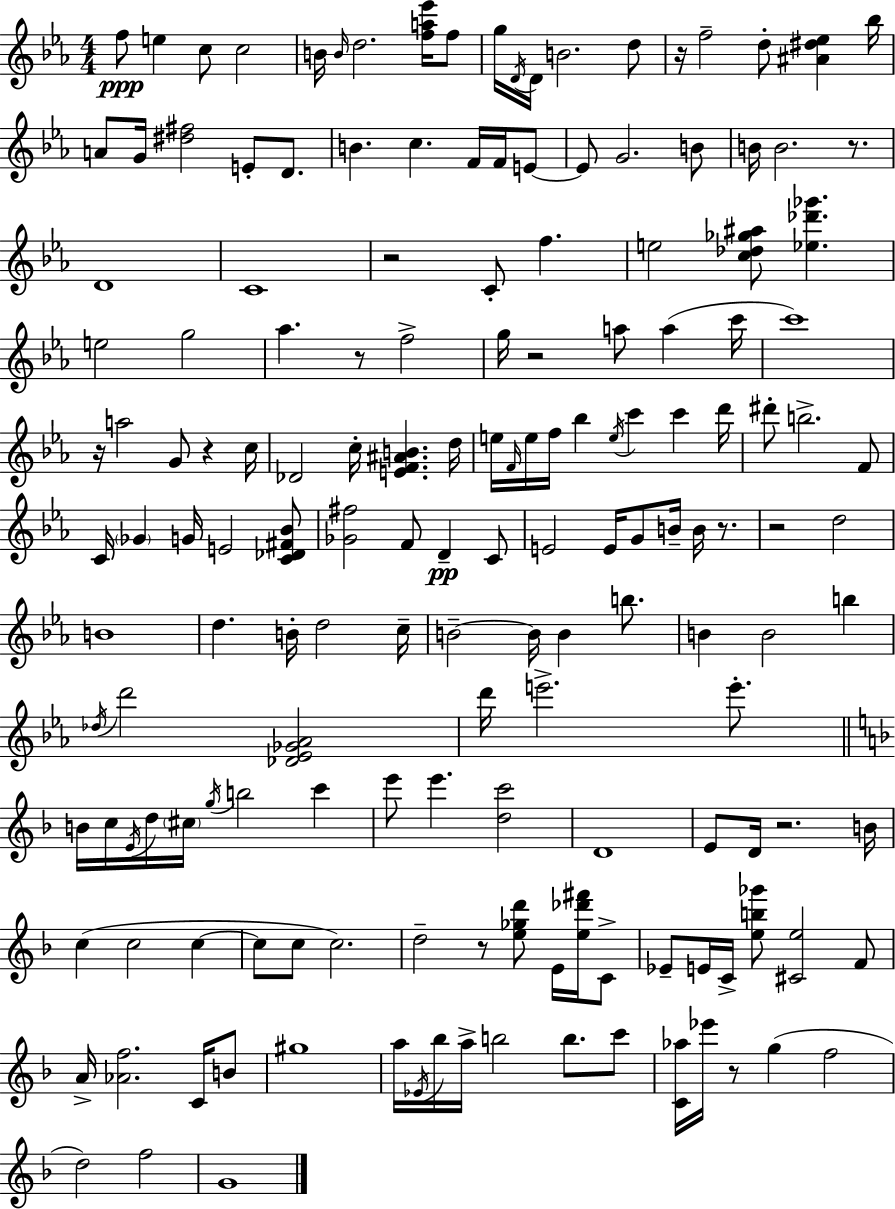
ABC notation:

X:1
T:
M:4/4
L:1/8
K:Cm
!ppp!f =e2 c c4 | =B/2 {=B/2} d6 [f=ae']/2 f | g/2 {/D/2} D/2 =B6 d | z/2 !tenuto!f4 .d [^A^de]2 b/2 |
=A G/2 [^d^f]4 .=E =D3/2 | =B3 c3 F/2 F/2 =E- | =E G6 =B | =B/2 =B6 z3/2 |
D8 | C8 | z4 .C f3 | =e4 [c_d_g^a] [_e_d'_g']3 |
=e4 g4 | a3 z !accent!f4 | g/2 z4 =a (=a2 c'/2 | c'8) |
z/2 =a4 G z2 c/2 | _D4 .c/2 [=EF^A=B]3 =d/2 | =e/2 {F/2} =e/2 f/2 b2 {/=e/2} c'2 c'2 d'/2 | .^d' !accent!=b6 F |
C/2 _G2 =G/2 =E4 [C_D^FB] | [_G^f]4 =F !pp!!tenuto!D2 C | =E4 =E/2 G !tenuto!=B/2 =B/2 z3/2 | z4 d4 |
=B8 | d3 .=B/2 d4 !tenuto!c/2 | !tenuto!=B4- =B/2 =B2 =b3/2 | =B2 =B4 =b2 |
{/_d/2} =d'4 [_DE_GA]4 | d'/2 !accent!=e'6 .=e'3/2 ||
K:F
=B/2 c/2 {/E/2} d/2 ^c/2 {/g/2} =b4 =c'2 | e' e'3 [dc']4 | D8 | E D/2 z6 =B/2 |
(c2 c4 c2- | c c c6) | !tenuto!d4 z [e_gd'] E/2 [e_d'^f']/2 !accent!C | !tenuto!_E =E/2 !accent!C/2 [=e=b_g'] [^C=e]4 F |
!accent!A/2 [_Af]6 C/2 =B | ^g8 | a/2 {/_E/2} b/2 !accent!a/2 =b4 =b3/2 c' | [C_a]/2 _e'/2 z (g2 f4 |
d4) f4 | G8 |]